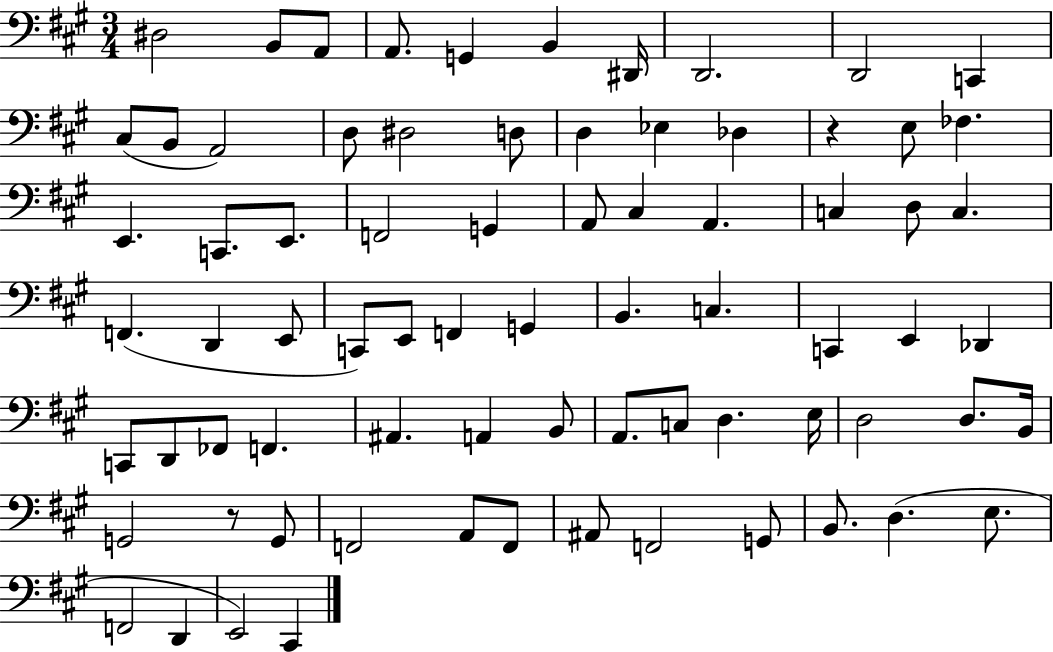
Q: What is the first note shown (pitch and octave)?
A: D#3